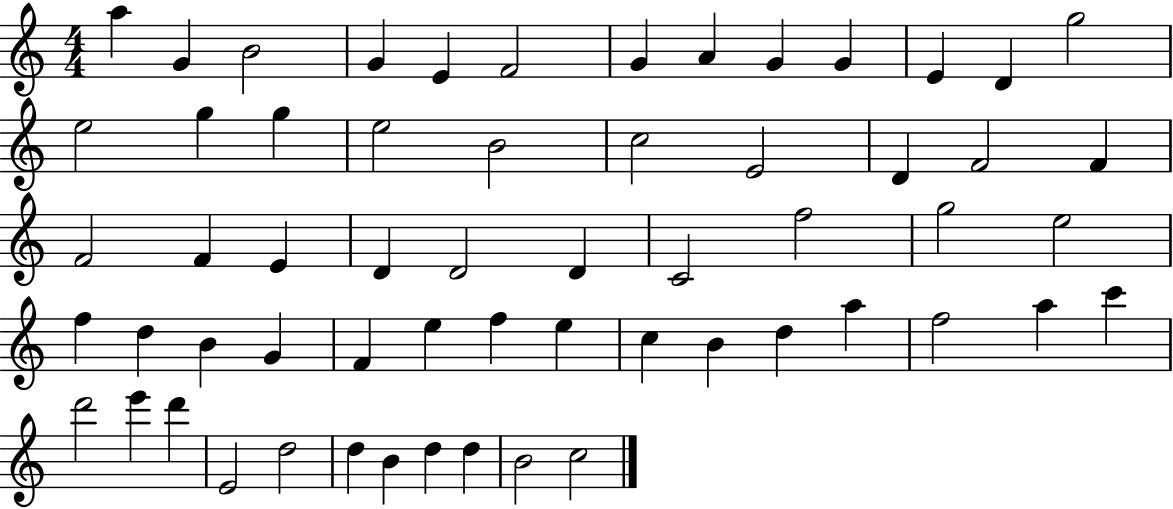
A5/q G4/q B4/h G4/q E4/q F4/h G4/q A4/q G4/q G4/q E4/q D4/q G5/h E5/h G5/q G5/q E5/h B4/h C5/h E4/h D4/q F4/h F4/q F4/h F4/q E4/q D4/q D4/h D4/q C4/h F5/h G5/h E5/h F5/q D5/q B4/q G4/q F4/q E5/q F5/q E5/q C5/q B4/q D5/q A5/q F5/h A5/q C6/q D6/h E6/q D6/q E4/h D5/h D5/q B4/q D5/q D5/q B4/h C5/h